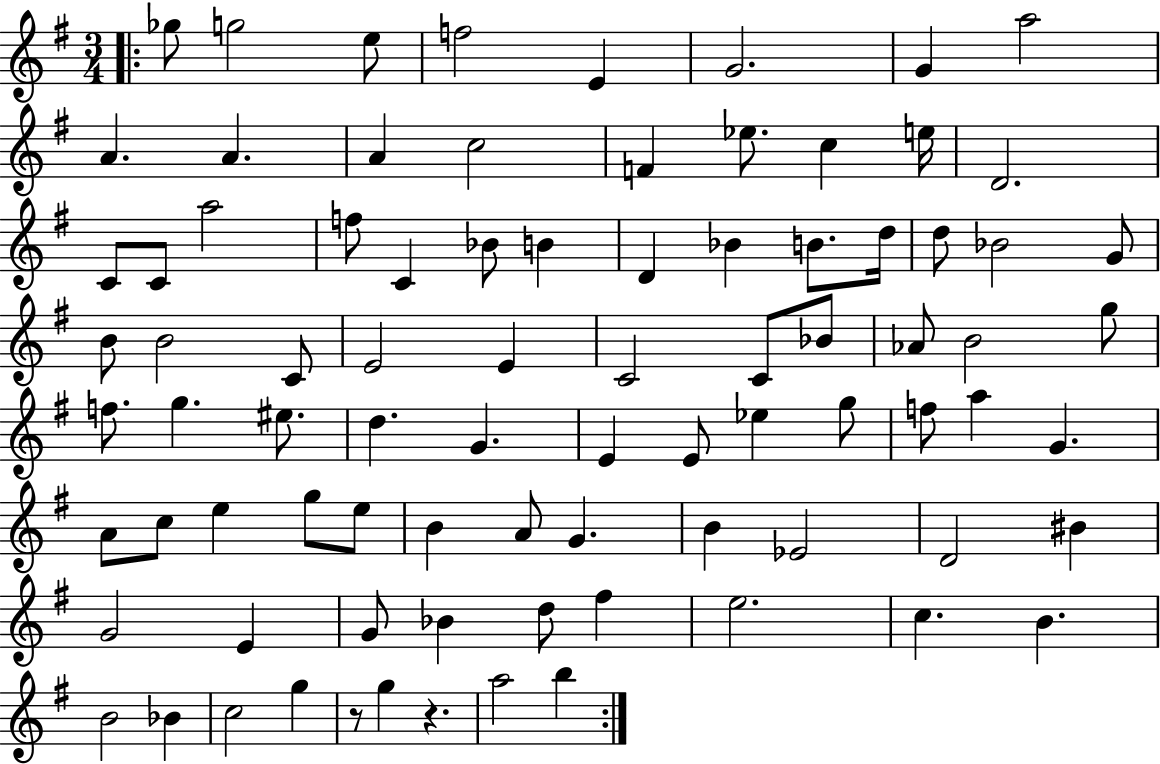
{
  \clef treble
  \numericTimeSignature
  \time 3/4
  \key g \major
  \repeat volta 2 { \bar ".|:" ges''8 g''2 e''8 | f''2 e'4 | g'2. | g'4 a''2 | \break a'4. a'4. | a'4 c''2 | f'4 ees''8. c''4 e''16 | d'2. | \break c'8 c'8 a''2 | f''8 c'4 bes'8 b'4 | d'4 bes'4 b'8. d''16 | d''8 bes'2 g'8 | \break b'8 b'2 c'8 | e'2 e'4 | c'2 c'8 bes'8 | aes'8 b'2 g''8 | \break f''8. g''4. eis''8. | d''4. g'4. | e'4 e'8 ees''4 g''8 | f''8 a''4 g'4. | \break a'8 c''8 e''4 g''8 e''8 | b'4 a'8 g'4. | b'4 ees'2 | d'2 bis'4 | \break g'2 e'4 | g'8 bes'4 d''8 fis''4 | e''2. | c''4. b'4. | \break b'2 bes'4 | c''2 g''4 | r8 g''4 r4. | a''2 b''4 | \break }
}